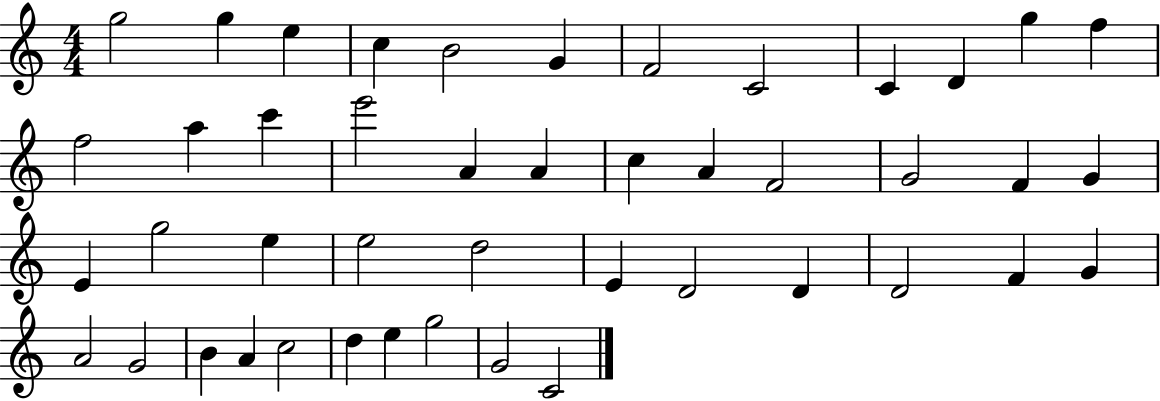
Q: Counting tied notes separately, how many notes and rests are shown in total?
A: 45